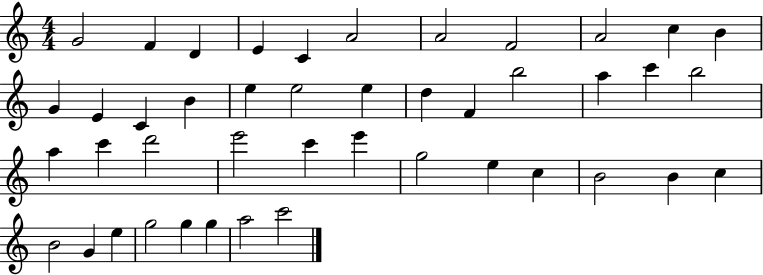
{
  \clef treble
  \numericTimeSignature
  \time 4/4
  \key c \major
  g'2 f'4 d'4 | e'4 c'4 a'2 | a'2 f'2 | a'2 c''4 b'4 | \break g'4 e'4 c'4 b'4 | e''4 e''2 e''4 | d''4 f'4 b''2 | a''4 c'''4 b''2 | \break a''4 c'''4 d'''2 | e'''2 c'''4 e'''4 | g''2 e''4 c''4 | b'2 b'4 c''4 | \break b'2 g'4 e''4 | g''2 g''4 g''4 | a''2 c'''2 | \bar "|."
}